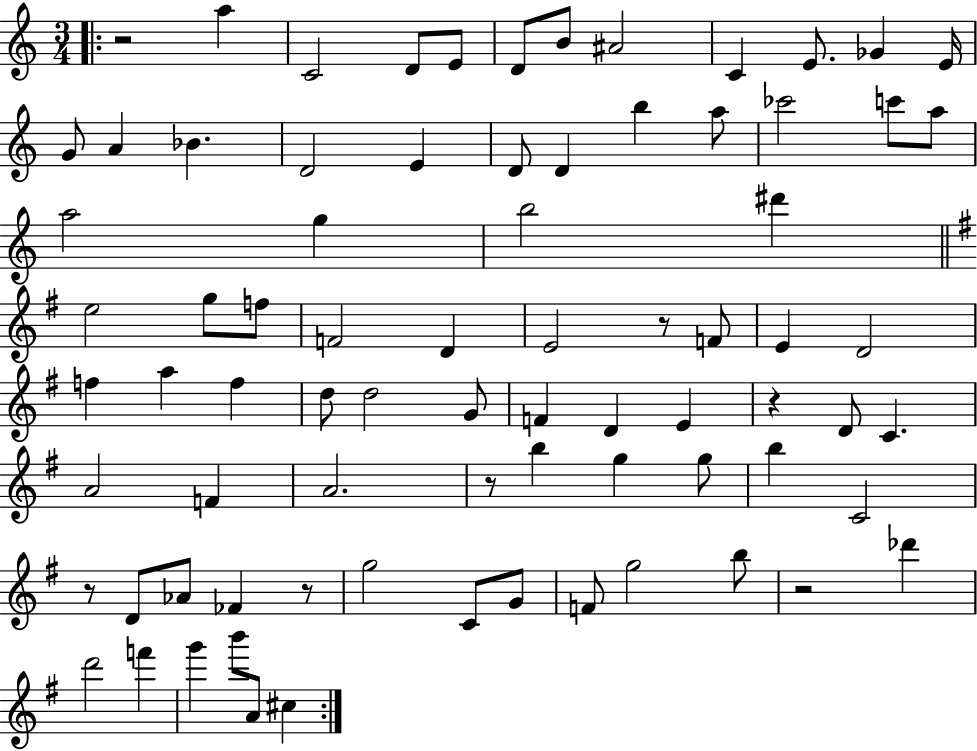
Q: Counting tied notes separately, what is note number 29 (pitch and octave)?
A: G5